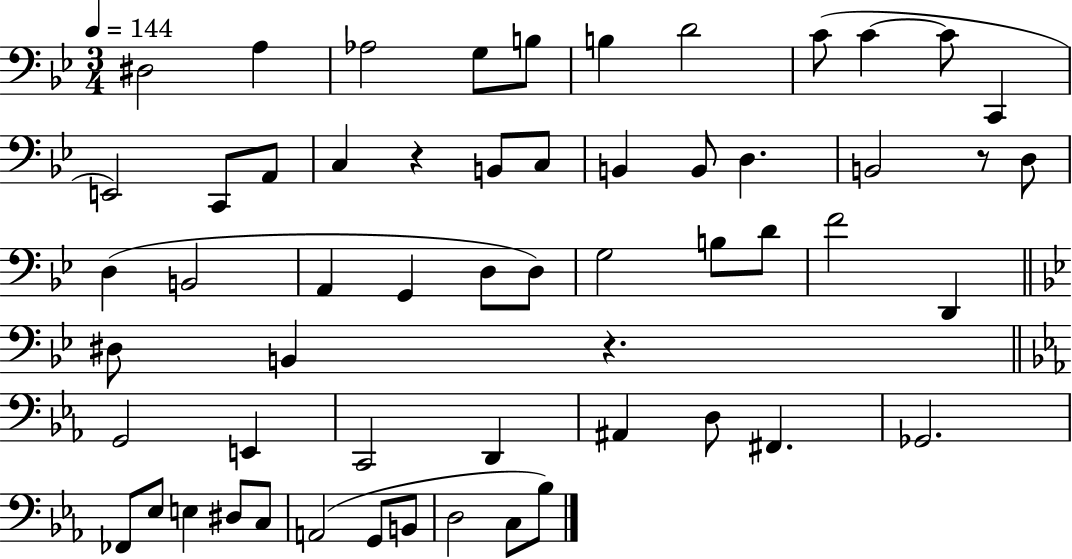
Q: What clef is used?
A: bass